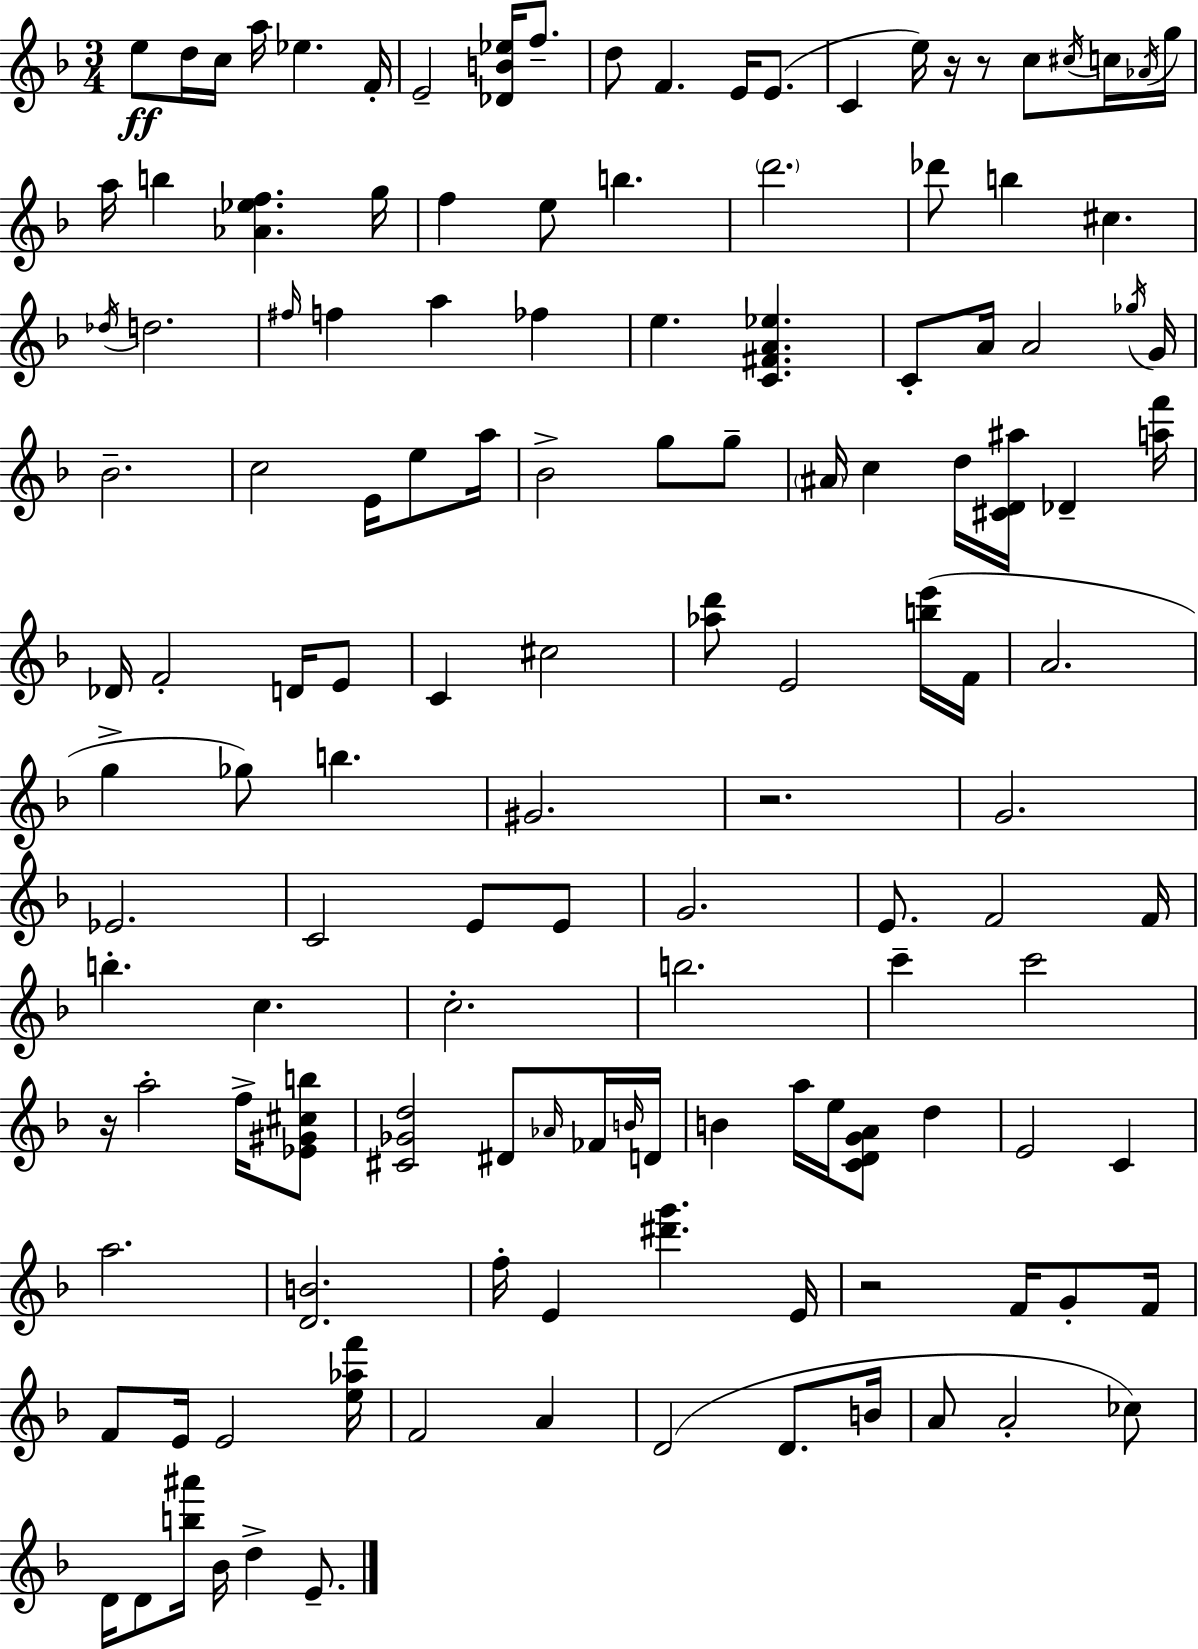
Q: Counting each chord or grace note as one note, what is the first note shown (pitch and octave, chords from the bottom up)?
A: E5